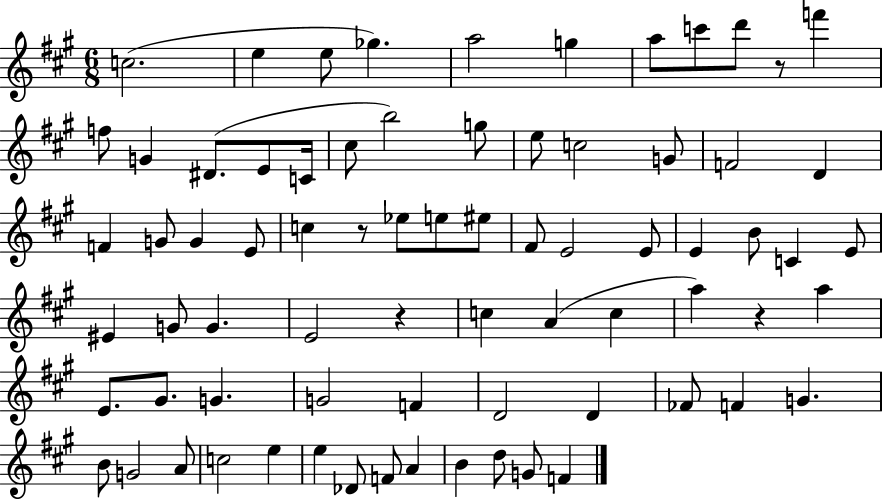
C5/h. E5/q E5/e Gb5/q. A5/h G5/q A5/e C6/e D6/e R/e F6/q F5/e G4/q D#4/e. E4/e C4/s C#5/e B5/h G5/e E5/e C5/h G4/e F4/h D4/q F4/q G4/e G4/q E4/e C5/q R/e Eb5/e E5/e E#5/e F#4/e E4/h E4/e E4/q B4/e C4/q E4/e E#4/q G4/e G4/q. E4/h R/q C5/q A4/q C5/q A5/q R/q A5/q E4/e. G#4/e. G4/q. G4/h F4/q D4/h D4/q Fb4/e F4/q G4/q. B4/e G4/h A4/e C5/h E5/q E5/q Db4/e F4/e A4/q B4/q D5/e G4/e F4/q